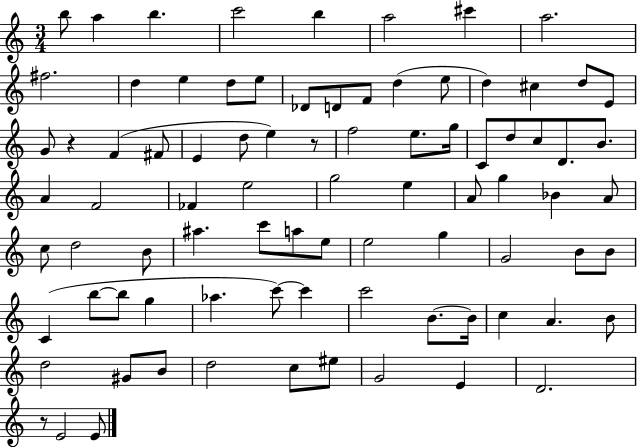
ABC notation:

X:1
T:
M:3/4
L:1/8
K:C
b a2 b3 | c'4 b2 | a4 ^c'2 | a6 |
^f6 | d2 e2 d e | _D =D F (=d2 e | d2) ^c2 d E |
G z2 (F2 ^F | E2 d e2) z | f4 e3/2 g/2 | C d c D3/2 B3/2 |
A2 F4 | _F2 e4 | g4 e2 | A g2 _B2 A |
c d4 B | ^a3 c' =a e | e4 g2 | G4 B B |
(C2 b- b g2 | _a3 c'-) c'2 | c'4 B3/2- B/2 | c2 A3 B |
d4 ^G B | d4 c ^e | G4 E2 | D6 |
z E4 E |]